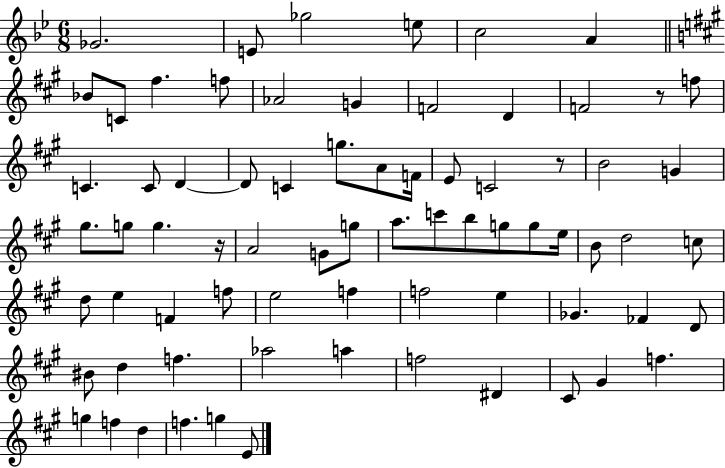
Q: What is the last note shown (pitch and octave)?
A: E4